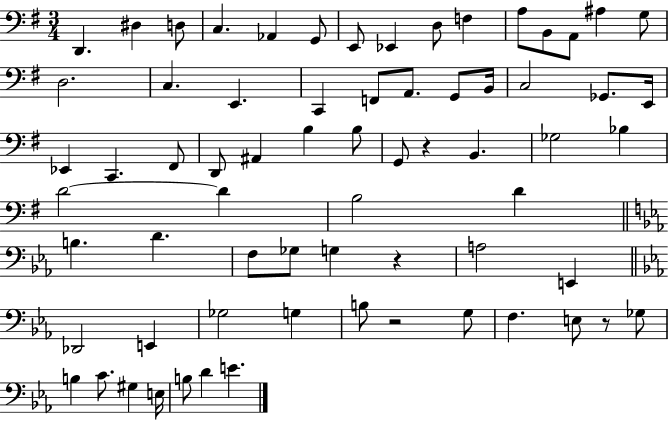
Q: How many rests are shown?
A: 4